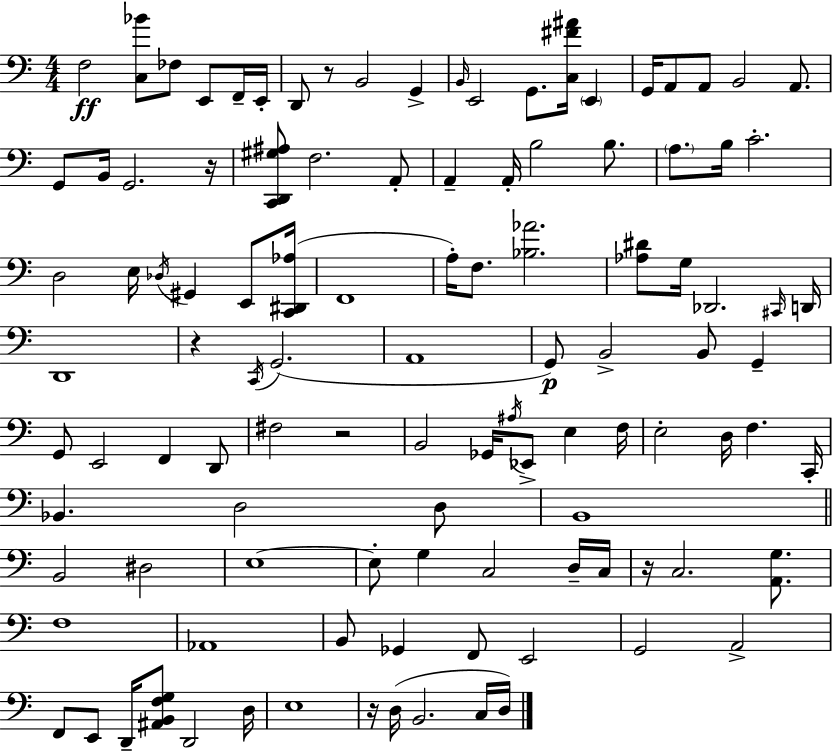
{
  \clef bass
  \numericTimeSignature
  \time 4/4
  \key c \major
  f2\ff <c bes'>8 fes8 e,8 f,16-- e,16-. | d,8 r8 b,2 g,4-> | \grace { b,16 } e,2 g,8. <c fis' ais'>16 \parenthesize e,4 | g,16 a,8 a,8 b,2 a,8. | \break g,8 b,16 g,2. r16 | <c, d, gis ais>8 f2. a,8-. | a,4-- a,16-. b2 b8. | \parenthesize a8. b16 c'2.-. | \break d2 e16 \acciaccatura { des16 } gis,4 e,8 <c, dis, aes>16( | f,1 | a16-.) f8. <bes aes'>2. | <aes dis'>8 g16 des,2. \grace { cis,16 } d,16 | \break d,1 | r4 \acciaccatura { c,16 }( g,2. | a,1 | g,8\p) b,2-> b,8 g,4-- | \break g,8 e,2 f,4 d,8 | fis2 r2 | b,2 ges,16 \acciaccatura { ais16 } ees,8-> e4 f16 | e2-. d16 f4. c,16-. | \break bes,4. d2 d8 | b,1 | \bar "||" \break \key a \minor b,2 dis2 | e1~ | e8-. g4 c2 d16-- c16 | r16 c2. <a, g>8. | \break f1 | aes,1 | b,8 ges,4 f,8 e,2 | g,2 a,2-> | \break f,8 e,8 d,16-- <ais, b, f g>8 d,2 d16 | e1 | r16 d16( b,2. c16 d16) | \bar "|."
}